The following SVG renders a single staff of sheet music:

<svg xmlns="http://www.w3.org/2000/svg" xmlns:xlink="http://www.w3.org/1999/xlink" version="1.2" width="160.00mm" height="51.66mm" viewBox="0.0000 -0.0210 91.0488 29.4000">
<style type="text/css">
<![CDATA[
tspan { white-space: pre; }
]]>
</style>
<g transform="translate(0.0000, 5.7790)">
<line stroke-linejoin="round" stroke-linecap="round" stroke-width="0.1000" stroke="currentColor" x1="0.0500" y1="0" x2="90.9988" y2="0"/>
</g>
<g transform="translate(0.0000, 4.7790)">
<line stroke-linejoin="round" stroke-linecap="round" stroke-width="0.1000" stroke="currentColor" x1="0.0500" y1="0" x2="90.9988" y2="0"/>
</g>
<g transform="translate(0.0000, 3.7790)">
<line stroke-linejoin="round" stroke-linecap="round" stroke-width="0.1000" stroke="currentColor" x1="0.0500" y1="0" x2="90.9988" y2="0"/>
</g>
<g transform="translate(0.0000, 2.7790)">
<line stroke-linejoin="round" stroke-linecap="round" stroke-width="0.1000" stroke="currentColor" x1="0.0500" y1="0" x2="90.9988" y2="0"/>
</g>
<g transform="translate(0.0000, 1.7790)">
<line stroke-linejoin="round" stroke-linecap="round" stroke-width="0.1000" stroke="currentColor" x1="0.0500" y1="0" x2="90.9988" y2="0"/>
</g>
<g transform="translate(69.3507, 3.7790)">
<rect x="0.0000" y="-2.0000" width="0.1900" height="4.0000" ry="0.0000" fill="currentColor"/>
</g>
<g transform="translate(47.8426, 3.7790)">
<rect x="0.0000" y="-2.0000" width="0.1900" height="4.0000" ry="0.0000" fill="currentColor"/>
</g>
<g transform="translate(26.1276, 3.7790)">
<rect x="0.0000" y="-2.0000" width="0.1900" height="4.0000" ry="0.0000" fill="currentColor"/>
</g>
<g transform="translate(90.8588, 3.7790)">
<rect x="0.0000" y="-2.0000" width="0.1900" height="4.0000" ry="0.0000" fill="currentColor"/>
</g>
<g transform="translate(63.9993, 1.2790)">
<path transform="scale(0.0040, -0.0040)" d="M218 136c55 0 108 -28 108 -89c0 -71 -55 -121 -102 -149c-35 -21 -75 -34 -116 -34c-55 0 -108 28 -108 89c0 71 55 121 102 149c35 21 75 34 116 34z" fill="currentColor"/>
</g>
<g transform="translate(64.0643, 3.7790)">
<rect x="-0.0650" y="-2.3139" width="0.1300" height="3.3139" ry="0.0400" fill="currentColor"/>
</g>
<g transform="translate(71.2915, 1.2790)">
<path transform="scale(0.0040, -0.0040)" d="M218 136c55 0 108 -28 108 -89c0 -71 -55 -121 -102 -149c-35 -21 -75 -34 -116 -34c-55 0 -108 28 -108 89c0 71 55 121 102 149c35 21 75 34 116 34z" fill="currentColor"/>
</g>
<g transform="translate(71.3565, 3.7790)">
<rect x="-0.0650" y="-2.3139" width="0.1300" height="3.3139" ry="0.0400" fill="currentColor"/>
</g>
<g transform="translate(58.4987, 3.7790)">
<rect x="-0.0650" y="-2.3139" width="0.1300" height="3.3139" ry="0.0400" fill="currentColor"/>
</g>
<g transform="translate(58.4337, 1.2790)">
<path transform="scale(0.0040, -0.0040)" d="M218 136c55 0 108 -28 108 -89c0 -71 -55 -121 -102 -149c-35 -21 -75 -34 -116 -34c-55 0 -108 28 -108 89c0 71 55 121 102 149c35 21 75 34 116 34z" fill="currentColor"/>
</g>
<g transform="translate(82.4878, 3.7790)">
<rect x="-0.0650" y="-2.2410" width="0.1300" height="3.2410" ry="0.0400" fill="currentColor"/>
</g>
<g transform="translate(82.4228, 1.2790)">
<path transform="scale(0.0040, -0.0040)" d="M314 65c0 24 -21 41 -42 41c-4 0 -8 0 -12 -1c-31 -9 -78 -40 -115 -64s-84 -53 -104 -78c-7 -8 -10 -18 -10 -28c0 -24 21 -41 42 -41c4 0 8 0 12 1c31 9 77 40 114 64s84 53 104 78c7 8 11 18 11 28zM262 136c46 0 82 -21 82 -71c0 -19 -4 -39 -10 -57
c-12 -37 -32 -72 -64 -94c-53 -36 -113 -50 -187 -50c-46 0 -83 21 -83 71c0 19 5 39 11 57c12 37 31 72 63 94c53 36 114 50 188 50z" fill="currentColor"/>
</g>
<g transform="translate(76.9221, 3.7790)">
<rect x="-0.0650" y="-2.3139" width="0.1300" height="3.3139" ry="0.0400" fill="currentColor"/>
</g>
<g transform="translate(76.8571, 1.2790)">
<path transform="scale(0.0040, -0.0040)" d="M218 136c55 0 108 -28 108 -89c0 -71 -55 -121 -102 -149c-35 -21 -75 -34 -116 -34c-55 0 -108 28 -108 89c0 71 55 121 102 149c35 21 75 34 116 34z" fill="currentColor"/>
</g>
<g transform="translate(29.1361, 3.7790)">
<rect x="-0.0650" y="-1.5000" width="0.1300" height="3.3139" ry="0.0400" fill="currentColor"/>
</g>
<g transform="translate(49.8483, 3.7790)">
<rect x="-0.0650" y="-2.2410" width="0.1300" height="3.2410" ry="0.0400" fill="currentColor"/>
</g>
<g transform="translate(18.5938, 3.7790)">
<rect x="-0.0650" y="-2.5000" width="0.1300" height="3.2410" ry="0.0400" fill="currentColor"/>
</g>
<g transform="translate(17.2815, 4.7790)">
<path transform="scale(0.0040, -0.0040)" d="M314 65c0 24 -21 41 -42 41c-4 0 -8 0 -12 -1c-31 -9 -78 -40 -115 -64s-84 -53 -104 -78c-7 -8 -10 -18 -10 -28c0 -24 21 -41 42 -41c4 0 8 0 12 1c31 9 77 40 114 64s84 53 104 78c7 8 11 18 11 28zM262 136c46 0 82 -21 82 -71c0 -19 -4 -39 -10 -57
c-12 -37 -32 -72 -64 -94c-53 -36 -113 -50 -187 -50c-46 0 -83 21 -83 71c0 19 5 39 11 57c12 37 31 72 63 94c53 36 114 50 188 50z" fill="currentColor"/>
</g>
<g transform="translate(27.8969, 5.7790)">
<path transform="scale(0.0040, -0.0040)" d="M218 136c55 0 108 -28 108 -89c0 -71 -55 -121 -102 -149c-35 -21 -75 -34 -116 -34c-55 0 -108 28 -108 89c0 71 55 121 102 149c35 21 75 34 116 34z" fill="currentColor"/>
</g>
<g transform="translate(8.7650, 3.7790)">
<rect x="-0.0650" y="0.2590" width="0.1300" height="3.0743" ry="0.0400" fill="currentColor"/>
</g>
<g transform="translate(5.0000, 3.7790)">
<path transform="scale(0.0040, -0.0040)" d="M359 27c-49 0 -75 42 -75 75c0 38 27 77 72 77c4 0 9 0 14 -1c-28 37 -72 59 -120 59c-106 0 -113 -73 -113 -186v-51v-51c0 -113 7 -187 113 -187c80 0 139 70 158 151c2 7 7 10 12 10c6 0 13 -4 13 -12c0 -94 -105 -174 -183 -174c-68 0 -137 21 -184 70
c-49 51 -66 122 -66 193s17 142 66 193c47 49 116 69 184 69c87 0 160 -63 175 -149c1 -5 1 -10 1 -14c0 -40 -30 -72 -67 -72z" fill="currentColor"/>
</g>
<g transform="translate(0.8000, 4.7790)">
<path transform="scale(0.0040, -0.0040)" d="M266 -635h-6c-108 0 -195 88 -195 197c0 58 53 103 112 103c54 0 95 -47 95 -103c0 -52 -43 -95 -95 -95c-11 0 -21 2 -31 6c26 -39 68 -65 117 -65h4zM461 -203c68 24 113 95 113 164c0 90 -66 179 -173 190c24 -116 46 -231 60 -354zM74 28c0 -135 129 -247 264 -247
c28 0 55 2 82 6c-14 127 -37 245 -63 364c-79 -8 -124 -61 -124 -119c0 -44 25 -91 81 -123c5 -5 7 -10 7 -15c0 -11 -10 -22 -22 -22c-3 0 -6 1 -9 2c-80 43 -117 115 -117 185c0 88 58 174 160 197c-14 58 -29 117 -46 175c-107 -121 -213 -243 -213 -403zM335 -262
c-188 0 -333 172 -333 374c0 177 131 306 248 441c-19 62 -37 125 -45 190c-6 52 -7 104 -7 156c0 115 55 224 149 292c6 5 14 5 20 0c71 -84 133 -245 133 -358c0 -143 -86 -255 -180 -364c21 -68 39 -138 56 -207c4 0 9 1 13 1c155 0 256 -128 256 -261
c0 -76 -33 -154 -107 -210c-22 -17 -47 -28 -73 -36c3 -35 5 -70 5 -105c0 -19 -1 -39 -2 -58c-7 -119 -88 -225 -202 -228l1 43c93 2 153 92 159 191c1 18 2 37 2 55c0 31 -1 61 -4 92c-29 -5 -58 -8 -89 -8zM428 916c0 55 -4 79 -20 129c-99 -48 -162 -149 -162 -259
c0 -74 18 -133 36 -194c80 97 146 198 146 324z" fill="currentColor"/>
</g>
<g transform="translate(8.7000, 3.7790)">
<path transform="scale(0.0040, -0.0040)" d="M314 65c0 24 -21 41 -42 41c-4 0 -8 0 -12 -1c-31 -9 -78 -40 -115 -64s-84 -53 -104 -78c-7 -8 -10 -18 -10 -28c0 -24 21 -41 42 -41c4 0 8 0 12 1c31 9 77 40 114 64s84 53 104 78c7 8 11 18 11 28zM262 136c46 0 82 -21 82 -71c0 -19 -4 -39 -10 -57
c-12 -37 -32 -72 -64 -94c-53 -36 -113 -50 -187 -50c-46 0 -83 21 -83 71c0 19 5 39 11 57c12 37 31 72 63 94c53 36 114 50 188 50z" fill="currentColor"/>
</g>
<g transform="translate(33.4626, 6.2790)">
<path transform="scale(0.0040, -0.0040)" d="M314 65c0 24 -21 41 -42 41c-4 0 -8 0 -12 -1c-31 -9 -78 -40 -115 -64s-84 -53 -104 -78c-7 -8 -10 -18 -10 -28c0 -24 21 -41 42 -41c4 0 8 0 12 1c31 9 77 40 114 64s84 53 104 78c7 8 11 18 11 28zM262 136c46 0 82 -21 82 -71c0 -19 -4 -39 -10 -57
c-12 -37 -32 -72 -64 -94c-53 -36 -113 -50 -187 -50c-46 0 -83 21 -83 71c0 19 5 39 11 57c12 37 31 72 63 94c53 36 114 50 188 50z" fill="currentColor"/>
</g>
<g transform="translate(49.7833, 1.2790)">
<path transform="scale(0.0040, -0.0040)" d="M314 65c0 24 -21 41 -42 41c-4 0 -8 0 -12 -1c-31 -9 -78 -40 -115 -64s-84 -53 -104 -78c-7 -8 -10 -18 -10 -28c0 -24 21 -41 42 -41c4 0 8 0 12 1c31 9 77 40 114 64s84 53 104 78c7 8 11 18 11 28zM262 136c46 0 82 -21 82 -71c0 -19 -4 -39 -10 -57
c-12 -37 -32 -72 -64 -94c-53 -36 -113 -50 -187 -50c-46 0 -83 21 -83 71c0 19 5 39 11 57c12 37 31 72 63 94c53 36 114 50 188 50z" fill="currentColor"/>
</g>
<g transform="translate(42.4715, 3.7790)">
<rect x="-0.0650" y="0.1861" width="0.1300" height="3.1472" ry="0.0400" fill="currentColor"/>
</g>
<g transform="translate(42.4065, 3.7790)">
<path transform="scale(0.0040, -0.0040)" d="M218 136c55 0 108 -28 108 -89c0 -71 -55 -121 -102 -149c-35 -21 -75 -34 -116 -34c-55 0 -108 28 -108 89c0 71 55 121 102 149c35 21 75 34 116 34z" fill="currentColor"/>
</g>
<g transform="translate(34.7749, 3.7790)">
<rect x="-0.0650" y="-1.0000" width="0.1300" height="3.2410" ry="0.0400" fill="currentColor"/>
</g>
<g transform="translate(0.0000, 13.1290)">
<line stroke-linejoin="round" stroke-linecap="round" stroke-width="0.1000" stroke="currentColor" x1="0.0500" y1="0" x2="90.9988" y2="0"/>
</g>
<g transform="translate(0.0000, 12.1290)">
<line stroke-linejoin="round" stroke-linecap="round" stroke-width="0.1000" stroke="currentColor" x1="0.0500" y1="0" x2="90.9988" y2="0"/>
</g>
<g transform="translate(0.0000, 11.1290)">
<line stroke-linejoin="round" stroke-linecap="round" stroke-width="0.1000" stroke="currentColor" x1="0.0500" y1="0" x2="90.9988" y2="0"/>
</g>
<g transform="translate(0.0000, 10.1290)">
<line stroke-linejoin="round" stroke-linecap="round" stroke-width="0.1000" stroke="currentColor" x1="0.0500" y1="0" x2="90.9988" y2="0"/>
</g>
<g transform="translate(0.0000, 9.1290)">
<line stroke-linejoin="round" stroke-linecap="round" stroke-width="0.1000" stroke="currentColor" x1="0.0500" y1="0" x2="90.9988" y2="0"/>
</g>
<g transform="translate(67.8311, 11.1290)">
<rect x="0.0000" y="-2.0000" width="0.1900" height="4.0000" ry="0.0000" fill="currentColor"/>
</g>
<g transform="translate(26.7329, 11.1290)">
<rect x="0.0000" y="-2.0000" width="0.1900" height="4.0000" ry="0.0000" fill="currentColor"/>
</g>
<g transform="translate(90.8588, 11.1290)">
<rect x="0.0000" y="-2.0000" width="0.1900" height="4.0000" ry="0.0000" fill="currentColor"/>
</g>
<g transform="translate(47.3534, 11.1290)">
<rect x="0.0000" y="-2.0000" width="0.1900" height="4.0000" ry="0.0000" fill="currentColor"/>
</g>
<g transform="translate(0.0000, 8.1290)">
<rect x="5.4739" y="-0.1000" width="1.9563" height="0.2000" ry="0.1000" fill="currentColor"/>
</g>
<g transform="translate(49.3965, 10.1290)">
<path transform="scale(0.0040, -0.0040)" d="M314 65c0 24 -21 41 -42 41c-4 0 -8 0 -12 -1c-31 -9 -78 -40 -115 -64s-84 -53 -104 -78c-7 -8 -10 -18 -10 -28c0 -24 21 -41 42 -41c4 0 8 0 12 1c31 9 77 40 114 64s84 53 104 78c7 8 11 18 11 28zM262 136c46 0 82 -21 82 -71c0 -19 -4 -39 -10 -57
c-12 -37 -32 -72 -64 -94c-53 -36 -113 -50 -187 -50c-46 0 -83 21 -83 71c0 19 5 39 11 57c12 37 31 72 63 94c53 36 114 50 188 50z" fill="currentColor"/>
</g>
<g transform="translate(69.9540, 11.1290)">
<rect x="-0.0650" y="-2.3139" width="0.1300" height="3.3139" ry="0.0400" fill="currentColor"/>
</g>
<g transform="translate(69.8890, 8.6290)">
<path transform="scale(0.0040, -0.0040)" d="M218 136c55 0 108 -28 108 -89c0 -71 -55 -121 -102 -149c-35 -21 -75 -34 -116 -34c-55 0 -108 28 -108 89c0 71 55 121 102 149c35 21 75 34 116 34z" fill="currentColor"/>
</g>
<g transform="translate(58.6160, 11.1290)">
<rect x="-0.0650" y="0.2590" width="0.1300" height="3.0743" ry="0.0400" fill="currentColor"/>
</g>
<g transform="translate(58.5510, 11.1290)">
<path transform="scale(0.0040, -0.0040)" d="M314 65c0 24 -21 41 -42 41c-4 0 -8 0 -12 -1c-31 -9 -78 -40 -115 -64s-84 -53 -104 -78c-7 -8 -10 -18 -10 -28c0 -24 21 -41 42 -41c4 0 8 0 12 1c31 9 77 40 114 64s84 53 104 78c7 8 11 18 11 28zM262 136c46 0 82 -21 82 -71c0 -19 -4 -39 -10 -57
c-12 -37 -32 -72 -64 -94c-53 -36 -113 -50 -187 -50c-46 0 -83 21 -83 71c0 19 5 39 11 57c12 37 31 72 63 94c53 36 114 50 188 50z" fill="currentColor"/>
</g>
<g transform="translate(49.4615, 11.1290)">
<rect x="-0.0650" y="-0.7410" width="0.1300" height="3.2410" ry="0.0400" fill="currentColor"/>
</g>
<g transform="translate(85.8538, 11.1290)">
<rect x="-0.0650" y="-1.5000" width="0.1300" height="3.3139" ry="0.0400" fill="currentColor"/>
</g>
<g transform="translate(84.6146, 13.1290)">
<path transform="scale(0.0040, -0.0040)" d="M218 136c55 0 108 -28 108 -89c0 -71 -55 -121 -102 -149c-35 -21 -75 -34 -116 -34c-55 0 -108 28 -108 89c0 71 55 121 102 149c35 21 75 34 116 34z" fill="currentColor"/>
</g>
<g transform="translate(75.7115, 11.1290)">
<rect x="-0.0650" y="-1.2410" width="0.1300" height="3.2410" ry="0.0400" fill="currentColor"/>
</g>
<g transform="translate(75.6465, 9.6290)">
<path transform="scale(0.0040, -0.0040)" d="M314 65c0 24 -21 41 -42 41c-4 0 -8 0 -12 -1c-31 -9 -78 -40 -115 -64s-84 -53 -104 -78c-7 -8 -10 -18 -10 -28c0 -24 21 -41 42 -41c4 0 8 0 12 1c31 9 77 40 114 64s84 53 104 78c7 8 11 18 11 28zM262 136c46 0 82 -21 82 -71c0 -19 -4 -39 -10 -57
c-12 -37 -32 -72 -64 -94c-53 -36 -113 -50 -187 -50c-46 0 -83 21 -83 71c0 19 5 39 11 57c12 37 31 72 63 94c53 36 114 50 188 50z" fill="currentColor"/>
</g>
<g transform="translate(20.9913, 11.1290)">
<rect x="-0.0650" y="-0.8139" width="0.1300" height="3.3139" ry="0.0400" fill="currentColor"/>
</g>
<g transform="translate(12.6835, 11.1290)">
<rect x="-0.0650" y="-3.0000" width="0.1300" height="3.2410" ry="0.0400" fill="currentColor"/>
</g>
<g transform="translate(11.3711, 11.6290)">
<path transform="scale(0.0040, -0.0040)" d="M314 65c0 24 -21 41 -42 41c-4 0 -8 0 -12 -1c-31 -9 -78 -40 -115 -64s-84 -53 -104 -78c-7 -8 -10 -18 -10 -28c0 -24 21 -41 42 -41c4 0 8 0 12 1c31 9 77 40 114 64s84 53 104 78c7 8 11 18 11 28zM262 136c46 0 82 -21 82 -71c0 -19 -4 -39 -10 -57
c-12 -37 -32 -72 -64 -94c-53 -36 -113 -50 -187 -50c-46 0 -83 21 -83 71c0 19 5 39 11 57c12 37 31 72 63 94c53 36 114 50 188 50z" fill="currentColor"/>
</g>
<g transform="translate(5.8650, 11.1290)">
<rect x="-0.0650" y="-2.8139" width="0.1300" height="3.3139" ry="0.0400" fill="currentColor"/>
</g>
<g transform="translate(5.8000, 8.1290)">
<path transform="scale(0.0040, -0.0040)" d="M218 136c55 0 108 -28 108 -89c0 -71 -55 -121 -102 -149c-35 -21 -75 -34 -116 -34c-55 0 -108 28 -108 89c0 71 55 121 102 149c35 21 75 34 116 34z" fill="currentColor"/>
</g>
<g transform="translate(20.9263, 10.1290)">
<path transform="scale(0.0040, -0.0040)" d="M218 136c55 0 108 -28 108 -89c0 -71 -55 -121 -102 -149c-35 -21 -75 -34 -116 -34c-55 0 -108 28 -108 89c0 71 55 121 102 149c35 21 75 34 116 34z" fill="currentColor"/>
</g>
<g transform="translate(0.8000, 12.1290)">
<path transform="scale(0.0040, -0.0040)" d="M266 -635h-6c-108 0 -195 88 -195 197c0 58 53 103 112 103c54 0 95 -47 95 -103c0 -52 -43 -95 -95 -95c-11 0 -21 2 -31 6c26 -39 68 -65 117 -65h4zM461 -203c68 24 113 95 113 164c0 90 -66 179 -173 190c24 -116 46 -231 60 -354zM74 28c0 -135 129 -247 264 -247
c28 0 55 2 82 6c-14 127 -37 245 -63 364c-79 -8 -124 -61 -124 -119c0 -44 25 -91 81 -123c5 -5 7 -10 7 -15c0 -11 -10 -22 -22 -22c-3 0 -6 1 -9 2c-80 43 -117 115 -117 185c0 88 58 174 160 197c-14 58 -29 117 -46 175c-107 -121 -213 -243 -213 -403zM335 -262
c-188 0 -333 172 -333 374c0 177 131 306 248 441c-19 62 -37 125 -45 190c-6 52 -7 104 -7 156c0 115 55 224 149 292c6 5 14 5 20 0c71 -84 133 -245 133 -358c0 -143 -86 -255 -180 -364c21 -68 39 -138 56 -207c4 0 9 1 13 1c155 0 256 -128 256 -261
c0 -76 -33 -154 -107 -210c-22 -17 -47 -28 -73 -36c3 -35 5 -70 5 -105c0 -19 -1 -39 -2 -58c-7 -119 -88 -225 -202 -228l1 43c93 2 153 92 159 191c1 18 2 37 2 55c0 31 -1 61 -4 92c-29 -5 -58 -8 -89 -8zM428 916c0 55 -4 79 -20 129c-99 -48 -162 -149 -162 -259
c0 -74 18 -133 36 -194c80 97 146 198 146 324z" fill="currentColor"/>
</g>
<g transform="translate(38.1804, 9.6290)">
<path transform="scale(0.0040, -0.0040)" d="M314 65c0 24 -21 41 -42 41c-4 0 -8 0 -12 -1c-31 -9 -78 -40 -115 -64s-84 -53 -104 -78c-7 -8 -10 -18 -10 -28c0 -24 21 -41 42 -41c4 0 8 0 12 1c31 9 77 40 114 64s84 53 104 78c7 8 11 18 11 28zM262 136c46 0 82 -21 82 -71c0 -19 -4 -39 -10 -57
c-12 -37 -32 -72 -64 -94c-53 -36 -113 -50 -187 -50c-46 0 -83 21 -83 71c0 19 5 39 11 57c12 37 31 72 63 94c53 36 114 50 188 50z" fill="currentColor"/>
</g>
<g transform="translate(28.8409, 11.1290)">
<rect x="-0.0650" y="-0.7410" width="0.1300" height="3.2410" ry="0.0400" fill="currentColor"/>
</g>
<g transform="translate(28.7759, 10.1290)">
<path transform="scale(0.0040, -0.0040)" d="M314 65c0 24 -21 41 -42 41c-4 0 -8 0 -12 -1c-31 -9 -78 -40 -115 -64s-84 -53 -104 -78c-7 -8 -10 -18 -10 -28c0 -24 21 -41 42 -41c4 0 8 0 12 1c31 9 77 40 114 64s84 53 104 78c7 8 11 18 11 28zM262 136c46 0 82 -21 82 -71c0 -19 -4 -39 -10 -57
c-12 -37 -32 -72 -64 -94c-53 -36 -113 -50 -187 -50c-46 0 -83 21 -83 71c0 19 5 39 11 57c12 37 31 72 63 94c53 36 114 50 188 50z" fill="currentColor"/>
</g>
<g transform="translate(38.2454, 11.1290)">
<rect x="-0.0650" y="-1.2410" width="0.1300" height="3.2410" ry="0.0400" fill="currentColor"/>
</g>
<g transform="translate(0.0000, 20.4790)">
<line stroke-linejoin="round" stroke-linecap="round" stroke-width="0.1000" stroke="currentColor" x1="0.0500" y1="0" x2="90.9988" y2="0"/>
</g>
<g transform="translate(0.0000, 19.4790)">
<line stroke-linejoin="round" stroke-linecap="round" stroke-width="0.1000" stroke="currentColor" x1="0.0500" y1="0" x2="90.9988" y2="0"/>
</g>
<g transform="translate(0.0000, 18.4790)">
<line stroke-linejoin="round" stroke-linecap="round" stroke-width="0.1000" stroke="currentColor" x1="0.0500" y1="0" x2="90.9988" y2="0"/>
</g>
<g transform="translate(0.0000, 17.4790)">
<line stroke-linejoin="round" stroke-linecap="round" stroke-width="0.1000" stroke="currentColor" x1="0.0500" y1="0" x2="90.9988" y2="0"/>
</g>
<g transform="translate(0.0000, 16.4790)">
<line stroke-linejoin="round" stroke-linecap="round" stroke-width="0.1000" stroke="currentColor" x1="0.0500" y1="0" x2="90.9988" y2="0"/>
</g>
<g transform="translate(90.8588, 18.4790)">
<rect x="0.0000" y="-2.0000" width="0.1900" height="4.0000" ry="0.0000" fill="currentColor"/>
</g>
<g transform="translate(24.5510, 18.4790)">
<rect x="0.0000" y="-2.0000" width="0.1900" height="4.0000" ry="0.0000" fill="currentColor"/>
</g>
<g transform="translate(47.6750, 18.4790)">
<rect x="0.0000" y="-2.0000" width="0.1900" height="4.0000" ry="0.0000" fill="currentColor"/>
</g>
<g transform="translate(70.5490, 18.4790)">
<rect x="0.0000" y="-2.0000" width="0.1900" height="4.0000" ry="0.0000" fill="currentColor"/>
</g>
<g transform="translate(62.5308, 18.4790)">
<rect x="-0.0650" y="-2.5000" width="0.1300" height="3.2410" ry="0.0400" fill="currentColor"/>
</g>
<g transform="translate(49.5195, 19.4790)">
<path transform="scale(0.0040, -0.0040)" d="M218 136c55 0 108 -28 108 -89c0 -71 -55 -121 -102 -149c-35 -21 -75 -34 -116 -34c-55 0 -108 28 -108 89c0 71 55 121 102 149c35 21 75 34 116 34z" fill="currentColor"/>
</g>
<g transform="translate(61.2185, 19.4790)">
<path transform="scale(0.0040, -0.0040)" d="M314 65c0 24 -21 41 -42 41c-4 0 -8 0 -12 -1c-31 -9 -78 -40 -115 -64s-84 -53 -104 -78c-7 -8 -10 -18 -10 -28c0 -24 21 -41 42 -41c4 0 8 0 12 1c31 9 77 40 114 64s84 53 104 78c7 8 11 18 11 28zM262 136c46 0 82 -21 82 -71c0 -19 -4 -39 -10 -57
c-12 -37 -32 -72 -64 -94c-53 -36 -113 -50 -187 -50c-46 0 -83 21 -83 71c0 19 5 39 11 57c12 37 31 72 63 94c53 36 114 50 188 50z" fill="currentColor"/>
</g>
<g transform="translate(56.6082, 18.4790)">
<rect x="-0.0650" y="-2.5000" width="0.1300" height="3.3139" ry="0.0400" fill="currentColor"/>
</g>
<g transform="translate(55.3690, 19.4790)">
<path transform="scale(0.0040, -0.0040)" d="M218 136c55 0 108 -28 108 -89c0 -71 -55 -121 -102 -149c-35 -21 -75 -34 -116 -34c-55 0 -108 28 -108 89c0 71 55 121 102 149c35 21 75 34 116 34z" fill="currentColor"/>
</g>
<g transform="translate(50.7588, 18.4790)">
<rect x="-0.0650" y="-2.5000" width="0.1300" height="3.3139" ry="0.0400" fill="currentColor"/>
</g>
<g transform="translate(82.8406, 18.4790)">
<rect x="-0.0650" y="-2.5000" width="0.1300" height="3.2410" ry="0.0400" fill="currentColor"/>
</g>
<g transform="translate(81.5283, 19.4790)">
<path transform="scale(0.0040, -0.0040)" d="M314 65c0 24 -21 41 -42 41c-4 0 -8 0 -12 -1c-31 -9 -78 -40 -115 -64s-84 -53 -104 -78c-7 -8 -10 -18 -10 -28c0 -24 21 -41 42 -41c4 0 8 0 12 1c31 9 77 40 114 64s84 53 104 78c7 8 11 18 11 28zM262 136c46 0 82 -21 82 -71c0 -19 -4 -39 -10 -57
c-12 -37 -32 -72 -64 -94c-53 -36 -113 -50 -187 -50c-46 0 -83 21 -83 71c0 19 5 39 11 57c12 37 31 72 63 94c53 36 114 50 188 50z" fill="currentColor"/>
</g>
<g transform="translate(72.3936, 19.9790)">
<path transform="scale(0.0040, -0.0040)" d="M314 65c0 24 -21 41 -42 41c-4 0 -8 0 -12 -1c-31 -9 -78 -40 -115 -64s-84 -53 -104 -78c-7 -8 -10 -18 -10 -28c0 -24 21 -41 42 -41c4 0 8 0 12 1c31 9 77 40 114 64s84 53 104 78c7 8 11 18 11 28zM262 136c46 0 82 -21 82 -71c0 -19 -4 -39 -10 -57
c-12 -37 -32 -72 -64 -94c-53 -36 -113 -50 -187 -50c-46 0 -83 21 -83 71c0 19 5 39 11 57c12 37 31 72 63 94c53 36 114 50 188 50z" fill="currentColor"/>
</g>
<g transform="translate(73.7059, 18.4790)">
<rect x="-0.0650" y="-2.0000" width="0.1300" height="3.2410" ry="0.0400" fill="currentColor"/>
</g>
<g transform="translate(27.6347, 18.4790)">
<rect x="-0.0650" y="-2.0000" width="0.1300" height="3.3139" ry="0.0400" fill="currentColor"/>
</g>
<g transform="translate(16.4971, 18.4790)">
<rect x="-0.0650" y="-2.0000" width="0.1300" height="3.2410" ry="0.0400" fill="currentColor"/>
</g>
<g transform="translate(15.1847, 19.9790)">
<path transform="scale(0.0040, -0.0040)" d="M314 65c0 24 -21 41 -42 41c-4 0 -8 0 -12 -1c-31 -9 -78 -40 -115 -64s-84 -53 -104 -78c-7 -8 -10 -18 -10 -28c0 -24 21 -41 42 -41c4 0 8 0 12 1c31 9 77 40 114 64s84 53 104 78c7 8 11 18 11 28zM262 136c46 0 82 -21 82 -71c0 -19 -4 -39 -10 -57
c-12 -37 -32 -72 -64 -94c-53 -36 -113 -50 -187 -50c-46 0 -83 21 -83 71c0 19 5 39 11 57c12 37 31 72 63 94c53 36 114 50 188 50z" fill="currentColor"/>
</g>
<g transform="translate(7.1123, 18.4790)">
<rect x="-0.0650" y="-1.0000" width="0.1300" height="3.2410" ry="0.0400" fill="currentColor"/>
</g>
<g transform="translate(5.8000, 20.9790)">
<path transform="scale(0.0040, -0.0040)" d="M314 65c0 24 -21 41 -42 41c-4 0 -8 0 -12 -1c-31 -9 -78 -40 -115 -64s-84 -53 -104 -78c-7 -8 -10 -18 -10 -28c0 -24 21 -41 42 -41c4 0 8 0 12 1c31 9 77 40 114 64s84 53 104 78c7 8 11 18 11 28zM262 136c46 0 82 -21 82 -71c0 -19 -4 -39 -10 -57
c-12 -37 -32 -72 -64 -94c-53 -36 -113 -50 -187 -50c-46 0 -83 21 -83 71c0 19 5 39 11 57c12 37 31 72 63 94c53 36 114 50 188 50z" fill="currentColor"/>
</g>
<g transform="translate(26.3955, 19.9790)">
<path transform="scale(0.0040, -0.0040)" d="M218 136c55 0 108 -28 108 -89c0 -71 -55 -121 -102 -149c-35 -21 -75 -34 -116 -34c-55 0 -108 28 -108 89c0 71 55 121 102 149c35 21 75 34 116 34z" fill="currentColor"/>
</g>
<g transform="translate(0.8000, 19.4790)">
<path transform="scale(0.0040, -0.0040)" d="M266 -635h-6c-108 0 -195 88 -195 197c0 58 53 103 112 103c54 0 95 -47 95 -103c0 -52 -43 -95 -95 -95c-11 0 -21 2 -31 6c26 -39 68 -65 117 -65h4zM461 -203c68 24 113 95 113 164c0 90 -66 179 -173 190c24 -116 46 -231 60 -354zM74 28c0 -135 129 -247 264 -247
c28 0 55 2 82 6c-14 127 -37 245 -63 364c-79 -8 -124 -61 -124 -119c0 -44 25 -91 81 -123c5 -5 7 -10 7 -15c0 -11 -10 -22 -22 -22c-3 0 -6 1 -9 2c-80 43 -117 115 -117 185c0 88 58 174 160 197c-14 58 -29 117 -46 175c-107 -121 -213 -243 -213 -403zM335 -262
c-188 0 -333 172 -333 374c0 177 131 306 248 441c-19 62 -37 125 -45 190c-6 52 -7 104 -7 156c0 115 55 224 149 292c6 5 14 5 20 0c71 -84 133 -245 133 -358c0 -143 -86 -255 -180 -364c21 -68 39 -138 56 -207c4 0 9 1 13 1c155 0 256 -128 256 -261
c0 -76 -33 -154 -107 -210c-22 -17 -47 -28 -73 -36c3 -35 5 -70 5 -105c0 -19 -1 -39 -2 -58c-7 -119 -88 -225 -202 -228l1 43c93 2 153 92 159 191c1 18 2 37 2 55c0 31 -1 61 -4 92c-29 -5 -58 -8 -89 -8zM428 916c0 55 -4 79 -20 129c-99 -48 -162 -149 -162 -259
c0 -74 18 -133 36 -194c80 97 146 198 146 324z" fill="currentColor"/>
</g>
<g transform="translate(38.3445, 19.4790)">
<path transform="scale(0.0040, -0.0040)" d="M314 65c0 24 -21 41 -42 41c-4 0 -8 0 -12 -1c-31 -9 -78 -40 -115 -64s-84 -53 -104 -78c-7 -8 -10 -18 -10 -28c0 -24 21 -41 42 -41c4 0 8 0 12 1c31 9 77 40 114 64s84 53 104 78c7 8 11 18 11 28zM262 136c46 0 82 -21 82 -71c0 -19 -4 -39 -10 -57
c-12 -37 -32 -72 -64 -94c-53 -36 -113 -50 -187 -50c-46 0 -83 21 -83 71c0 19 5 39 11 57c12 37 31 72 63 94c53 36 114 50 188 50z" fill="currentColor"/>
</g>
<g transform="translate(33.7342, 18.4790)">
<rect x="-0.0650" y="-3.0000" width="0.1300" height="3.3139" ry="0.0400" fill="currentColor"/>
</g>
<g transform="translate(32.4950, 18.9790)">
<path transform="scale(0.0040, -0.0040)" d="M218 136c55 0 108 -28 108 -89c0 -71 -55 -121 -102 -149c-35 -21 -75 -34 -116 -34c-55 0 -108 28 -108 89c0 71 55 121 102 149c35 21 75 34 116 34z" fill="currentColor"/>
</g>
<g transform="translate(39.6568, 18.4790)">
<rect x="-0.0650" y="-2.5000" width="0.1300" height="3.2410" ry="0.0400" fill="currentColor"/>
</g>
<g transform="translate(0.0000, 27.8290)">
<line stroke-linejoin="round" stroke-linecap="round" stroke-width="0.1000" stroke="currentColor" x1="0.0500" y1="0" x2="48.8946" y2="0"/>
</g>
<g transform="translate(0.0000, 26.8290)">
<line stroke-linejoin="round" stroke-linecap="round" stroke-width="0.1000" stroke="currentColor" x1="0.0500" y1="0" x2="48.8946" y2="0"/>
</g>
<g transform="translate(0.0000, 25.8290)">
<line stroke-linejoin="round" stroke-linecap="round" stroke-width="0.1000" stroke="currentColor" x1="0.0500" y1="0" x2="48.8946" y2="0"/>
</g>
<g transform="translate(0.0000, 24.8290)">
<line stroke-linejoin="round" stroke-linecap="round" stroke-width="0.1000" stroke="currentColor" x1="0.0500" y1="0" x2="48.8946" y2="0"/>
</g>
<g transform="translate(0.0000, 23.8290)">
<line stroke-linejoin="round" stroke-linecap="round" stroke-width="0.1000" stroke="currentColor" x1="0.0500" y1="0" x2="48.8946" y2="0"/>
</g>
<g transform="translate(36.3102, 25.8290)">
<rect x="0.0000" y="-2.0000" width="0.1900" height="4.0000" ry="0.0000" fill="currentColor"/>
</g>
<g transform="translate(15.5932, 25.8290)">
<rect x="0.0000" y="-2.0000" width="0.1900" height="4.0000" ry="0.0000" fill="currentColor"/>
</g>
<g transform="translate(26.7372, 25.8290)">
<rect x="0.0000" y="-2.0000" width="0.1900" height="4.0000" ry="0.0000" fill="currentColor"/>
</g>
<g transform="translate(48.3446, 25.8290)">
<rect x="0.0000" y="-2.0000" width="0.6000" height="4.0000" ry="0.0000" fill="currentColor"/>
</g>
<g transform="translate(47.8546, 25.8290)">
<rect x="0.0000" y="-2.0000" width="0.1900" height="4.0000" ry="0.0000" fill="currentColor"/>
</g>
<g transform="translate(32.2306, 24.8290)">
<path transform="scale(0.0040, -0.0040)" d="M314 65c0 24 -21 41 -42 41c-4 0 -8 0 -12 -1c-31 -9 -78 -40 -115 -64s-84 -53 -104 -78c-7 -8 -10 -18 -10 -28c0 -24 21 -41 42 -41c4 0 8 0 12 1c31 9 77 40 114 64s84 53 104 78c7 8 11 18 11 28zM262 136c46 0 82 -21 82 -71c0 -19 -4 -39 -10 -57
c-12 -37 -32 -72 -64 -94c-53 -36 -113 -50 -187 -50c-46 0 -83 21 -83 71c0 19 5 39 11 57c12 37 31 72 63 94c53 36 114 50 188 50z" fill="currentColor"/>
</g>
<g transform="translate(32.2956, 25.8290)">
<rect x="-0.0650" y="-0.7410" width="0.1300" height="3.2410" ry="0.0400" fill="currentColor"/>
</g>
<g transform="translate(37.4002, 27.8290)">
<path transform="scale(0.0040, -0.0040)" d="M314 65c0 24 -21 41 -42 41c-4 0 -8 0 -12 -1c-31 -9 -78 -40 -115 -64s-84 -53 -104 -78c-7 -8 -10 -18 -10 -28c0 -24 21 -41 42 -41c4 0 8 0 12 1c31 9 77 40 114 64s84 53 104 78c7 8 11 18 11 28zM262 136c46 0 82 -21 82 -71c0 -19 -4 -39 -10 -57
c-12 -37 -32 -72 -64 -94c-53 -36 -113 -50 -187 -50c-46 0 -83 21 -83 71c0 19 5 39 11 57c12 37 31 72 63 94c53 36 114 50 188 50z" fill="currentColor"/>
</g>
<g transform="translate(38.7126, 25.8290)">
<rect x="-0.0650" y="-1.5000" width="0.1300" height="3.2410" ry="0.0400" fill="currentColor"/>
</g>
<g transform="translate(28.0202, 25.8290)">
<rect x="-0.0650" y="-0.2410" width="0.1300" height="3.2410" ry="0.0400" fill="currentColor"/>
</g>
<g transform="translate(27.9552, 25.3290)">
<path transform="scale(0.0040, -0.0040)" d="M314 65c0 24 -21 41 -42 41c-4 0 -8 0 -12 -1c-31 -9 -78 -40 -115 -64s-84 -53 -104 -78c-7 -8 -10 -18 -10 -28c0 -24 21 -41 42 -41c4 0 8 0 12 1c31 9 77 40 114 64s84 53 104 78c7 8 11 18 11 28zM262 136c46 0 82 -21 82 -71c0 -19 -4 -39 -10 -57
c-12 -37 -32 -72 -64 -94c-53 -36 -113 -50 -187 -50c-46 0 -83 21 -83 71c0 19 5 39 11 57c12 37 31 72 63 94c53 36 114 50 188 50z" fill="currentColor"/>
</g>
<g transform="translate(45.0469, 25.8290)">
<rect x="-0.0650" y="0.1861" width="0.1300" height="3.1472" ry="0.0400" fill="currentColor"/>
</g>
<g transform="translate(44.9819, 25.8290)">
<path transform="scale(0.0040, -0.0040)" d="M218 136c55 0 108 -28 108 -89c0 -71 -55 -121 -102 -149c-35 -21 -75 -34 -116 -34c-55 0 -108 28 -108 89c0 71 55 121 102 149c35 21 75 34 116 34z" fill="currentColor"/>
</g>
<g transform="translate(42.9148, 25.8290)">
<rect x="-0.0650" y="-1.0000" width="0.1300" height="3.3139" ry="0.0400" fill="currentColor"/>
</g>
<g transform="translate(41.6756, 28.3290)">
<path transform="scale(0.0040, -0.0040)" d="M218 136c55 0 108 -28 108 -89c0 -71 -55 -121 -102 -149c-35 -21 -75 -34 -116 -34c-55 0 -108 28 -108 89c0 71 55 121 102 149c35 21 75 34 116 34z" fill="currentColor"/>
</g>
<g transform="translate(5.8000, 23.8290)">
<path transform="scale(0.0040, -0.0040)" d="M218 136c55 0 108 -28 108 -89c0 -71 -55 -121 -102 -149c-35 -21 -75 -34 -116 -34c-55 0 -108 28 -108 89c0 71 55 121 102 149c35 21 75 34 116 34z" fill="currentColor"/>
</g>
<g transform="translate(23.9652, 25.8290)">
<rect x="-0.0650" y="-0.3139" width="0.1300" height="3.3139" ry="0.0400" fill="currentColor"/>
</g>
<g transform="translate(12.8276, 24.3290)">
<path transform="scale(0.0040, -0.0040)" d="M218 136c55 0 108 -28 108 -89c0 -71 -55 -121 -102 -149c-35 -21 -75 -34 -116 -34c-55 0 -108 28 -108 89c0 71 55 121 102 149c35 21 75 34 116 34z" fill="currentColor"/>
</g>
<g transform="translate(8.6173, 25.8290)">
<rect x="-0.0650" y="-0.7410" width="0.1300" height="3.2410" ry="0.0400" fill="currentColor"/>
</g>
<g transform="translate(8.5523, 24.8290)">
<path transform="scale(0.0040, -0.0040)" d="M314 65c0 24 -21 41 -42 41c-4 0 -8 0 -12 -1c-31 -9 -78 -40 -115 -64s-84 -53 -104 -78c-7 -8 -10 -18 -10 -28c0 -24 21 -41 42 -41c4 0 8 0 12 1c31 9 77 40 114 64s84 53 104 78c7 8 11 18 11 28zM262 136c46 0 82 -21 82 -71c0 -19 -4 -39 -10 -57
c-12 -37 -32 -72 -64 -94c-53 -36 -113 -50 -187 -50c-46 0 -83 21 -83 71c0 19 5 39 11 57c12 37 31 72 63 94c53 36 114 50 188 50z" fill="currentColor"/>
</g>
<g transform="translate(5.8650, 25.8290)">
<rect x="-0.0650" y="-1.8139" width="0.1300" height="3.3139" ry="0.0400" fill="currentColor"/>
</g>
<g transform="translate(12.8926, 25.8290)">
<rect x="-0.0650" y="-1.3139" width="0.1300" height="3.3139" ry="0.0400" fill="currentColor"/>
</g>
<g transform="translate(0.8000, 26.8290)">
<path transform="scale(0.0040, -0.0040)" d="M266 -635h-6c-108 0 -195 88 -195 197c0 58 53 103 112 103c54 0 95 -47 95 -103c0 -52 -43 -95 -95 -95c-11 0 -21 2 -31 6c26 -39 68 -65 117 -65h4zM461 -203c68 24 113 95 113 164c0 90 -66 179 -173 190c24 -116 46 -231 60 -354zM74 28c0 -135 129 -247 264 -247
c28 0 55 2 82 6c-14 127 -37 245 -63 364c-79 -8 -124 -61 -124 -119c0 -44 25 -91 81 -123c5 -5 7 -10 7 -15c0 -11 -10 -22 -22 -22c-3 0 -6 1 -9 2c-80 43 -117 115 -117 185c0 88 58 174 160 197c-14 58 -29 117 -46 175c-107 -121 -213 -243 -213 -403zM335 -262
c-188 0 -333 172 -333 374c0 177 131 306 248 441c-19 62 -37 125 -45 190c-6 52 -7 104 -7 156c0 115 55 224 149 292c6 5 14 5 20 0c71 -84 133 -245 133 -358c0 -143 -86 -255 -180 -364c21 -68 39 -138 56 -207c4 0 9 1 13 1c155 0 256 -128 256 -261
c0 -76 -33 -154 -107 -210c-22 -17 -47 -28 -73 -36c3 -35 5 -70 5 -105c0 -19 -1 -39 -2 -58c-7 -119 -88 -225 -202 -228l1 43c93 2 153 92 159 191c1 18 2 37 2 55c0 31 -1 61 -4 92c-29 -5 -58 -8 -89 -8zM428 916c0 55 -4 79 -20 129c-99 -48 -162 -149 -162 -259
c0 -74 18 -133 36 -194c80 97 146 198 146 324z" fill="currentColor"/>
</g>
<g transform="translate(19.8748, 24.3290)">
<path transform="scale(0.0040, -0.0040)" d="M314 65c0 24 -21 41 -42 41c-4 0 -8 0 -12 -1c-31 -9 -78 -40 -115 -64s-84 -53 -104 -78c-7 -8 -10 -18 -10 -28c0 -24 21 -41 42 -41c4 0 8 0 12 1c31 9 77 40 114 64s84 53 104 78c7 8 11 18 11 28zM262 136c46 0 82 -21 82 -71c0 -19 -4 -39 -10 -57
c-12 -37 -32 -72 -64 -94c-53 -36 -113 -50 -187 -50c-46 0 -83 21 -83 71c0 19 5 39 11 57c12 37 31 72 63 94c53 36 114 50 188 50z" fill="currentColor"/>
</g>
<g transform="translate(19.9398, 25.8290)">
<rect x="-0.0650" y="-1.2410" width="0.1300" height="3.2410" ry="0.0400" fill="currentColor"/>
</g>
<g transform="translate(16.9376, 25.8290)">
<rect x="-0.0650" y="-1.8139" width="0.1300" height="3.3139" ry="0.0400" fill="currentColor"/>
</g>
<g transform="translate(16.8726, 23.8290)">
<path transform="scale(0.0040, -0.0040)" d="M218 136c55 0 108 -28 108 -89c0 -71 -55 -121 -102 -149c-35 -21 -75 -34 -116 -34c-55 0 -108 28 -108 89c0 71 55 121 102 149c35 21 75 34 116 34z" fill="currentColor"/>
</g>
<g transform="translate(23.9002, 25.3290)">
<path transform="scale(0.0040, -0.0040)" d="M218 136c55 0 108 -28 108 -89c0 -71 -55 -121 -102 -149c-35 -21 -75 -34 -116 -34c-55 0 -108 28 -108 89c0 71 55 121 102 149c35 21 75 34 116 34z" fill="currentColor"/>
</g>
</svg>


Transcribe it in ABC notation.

X:1
T:
M:C
L:1/8
K:C
B4 G4 | E2 D4 B2 | g4 g2 g2 | g2 g2 g4 |
a2 A4 d2 | d4 e4 | d4 B4 | g2 e4 E2 |
D4 F4 | F2 A2 G4 | G2 G2 G4 | F4 G4 |
f2 d4 e2 | f2 e4 c2 | c4 d4 | E4 D2 B2 |]